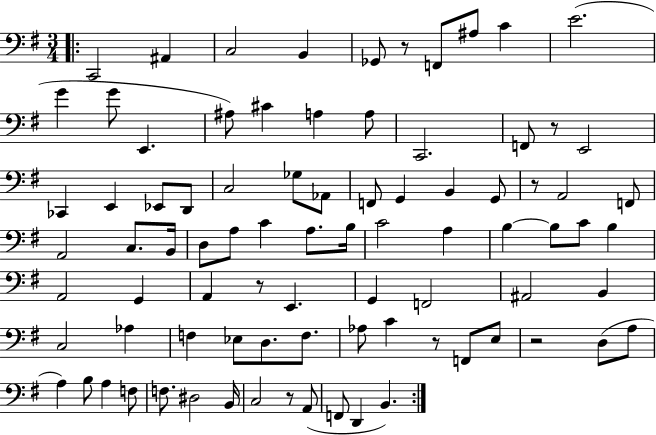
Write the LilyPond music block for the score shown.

{
  \clef bass
  \numericTimeSignature
  \time 3/4
  \key g \major
  \repeat volta 2 { \bar ".|:" c,2 ais,4 | c2 b,4 | ges,8 r8 f,8 ais8 c'4 | e'2.( | \break g'4 g'8 e,4. | ais8) cis'4 a4 a8 | c,2. | f,8 r8 e,2 | \break ces,4 e,4 ees,8 d,8 | c2 ges8 aes,8 | f,8 g,4 b,4 g,8 | r8 a,2 f,8 | \break a,2 c8. b,16 | d8 a8 c'4 a8. b16 | c'2 a4 | b4~ b8 c'8 b4 | \break a,2 g,4 | a,4 r8 e,4. | g,4 f,2 | ais,2 b,4 | \break c2 aes4 | f4 ees8 d8. f8. | aes8 c'4 r8 f,8 e8 | r2 d8( a8 | \break a4) b8 a4 f8 | f8. dis2 b,16 | c2 r8 a,8( | f,8 d,4 b,4.) | \break }
}